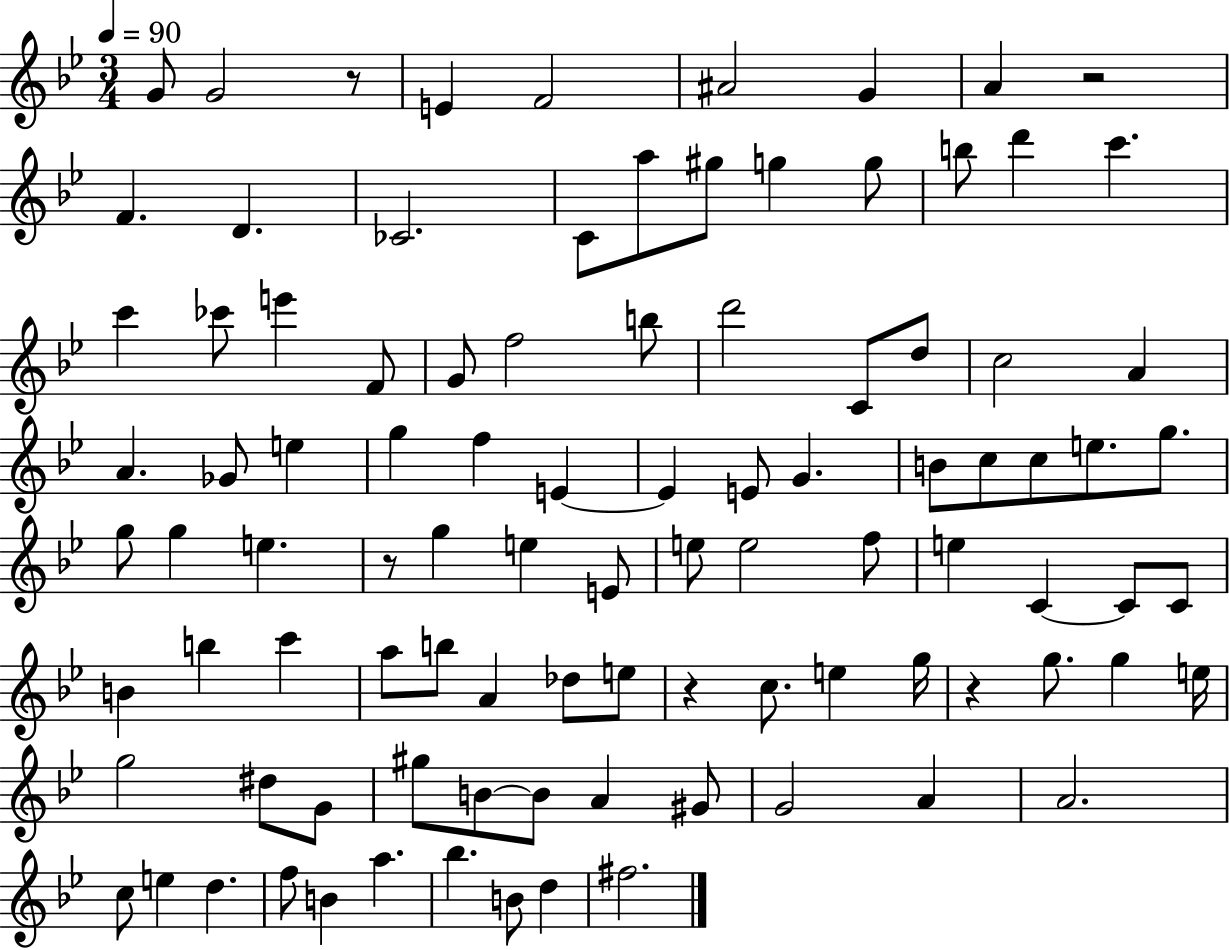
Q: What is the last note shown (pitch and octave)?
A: F#5